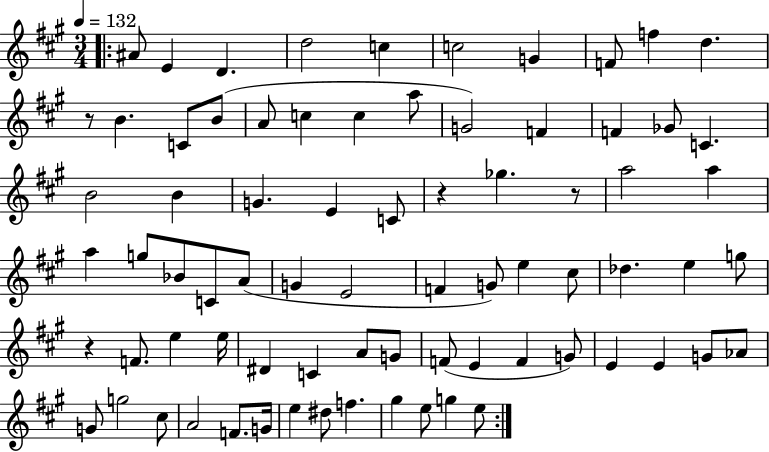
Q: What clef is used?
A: treble